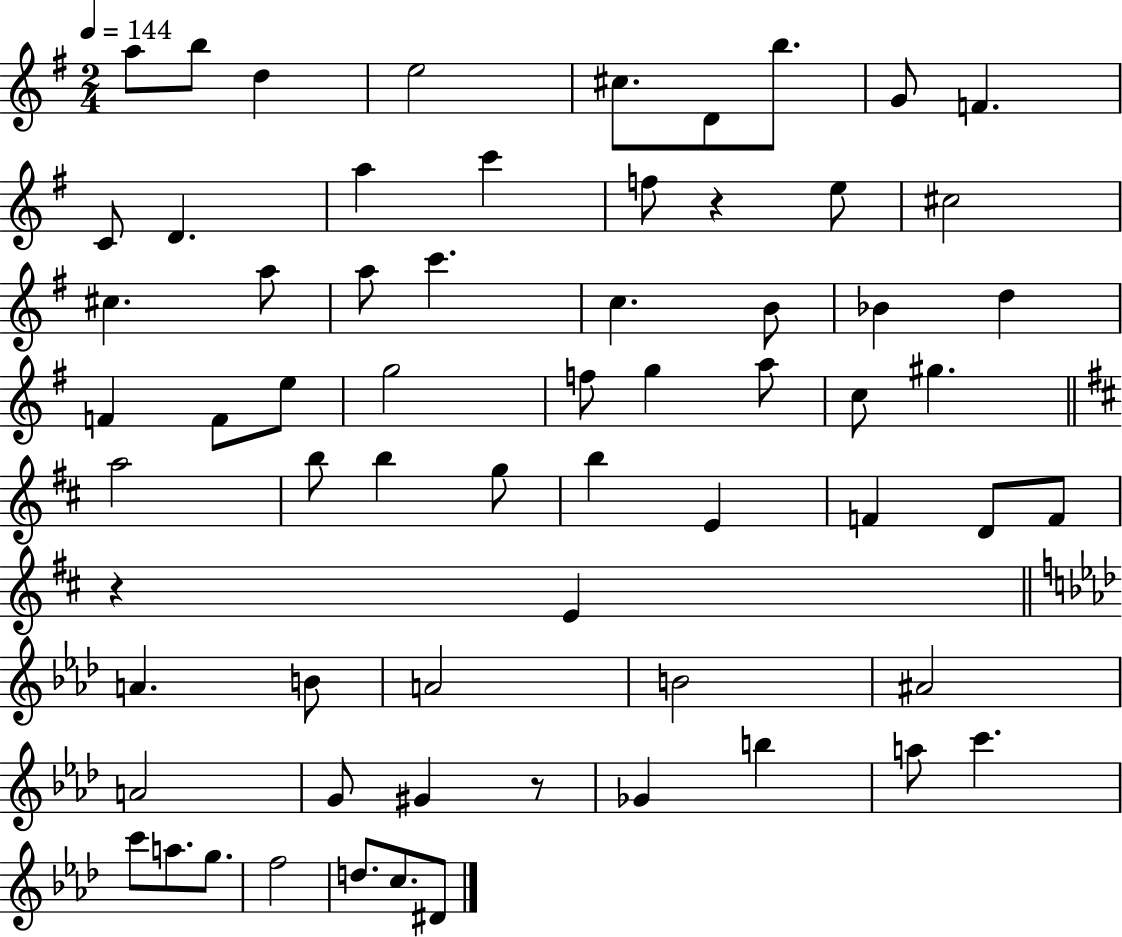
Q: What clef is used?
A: treble